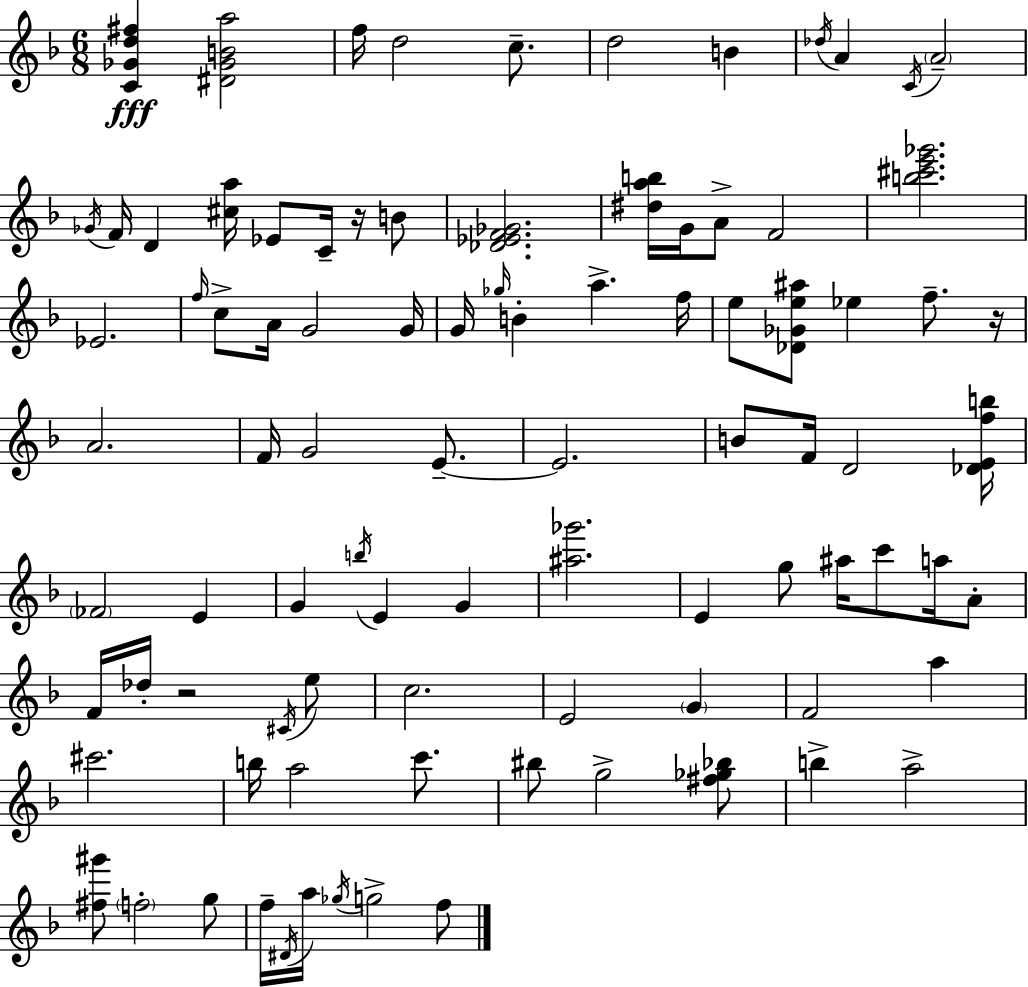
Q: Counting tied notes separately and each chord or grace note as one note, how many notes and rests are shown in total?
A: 91